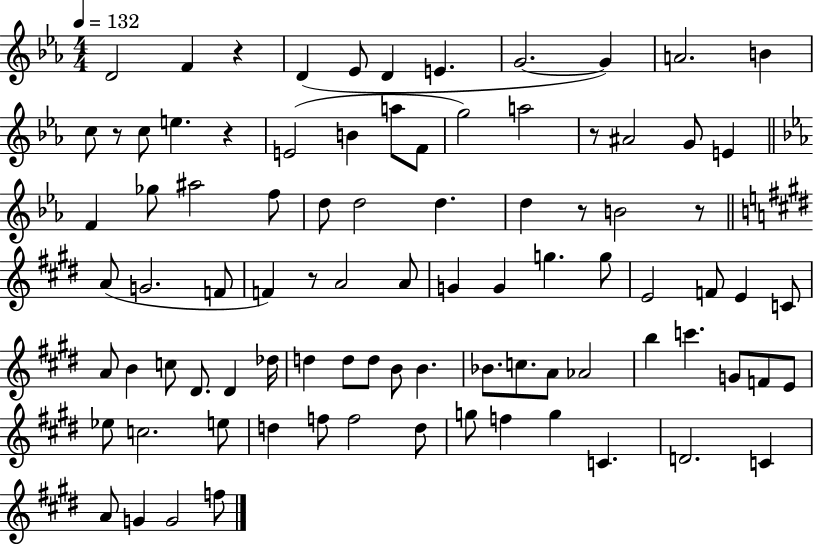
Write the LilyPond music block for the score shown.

{
  \clef treble
  \numericTimeSignature
  \time 4/4
  \key ees \major
  \tempo 4 = 132
  d'2 f'4 r4 | d'4( ees'8 d'4 e'4. | g'2.~ g'4) | a'2. b'4 | \break c''8 r8 c''8 e''4. r4 | e'2( b'4 a''8 f'8 | g''2) a''2 | r8 ais'2 g'8 e'4 | \break \bar "||" \break \key ees \major f'4 ges''8 ais''2 f''8 | d''8 d''2 d''4. | d''4 r8 b'2 r8 | \bar "||" \break \key e \major a'8( g'2. f'8 | f'4) r8 a'2 a'8 | g'4 g'4 g''4. g''8 | e'2 f'8 e'4 c'8 | \break a'8 b'4 c''8 dis'8. dis'4 des''16 | d''4 d''8 d''8 b'8 b'4. | bes'8. c''8. a'8 aes'2 | b''4 c'''4. g'8 f'8 e'8 | \break ees''8 c''2. e''8 | d''4 f''8 f''2 d''8 | g''8 f''4 g''4 c'4. | d'2. c'4 | \break a'8 g'4 g'2 f''8 | \bar "|."
}